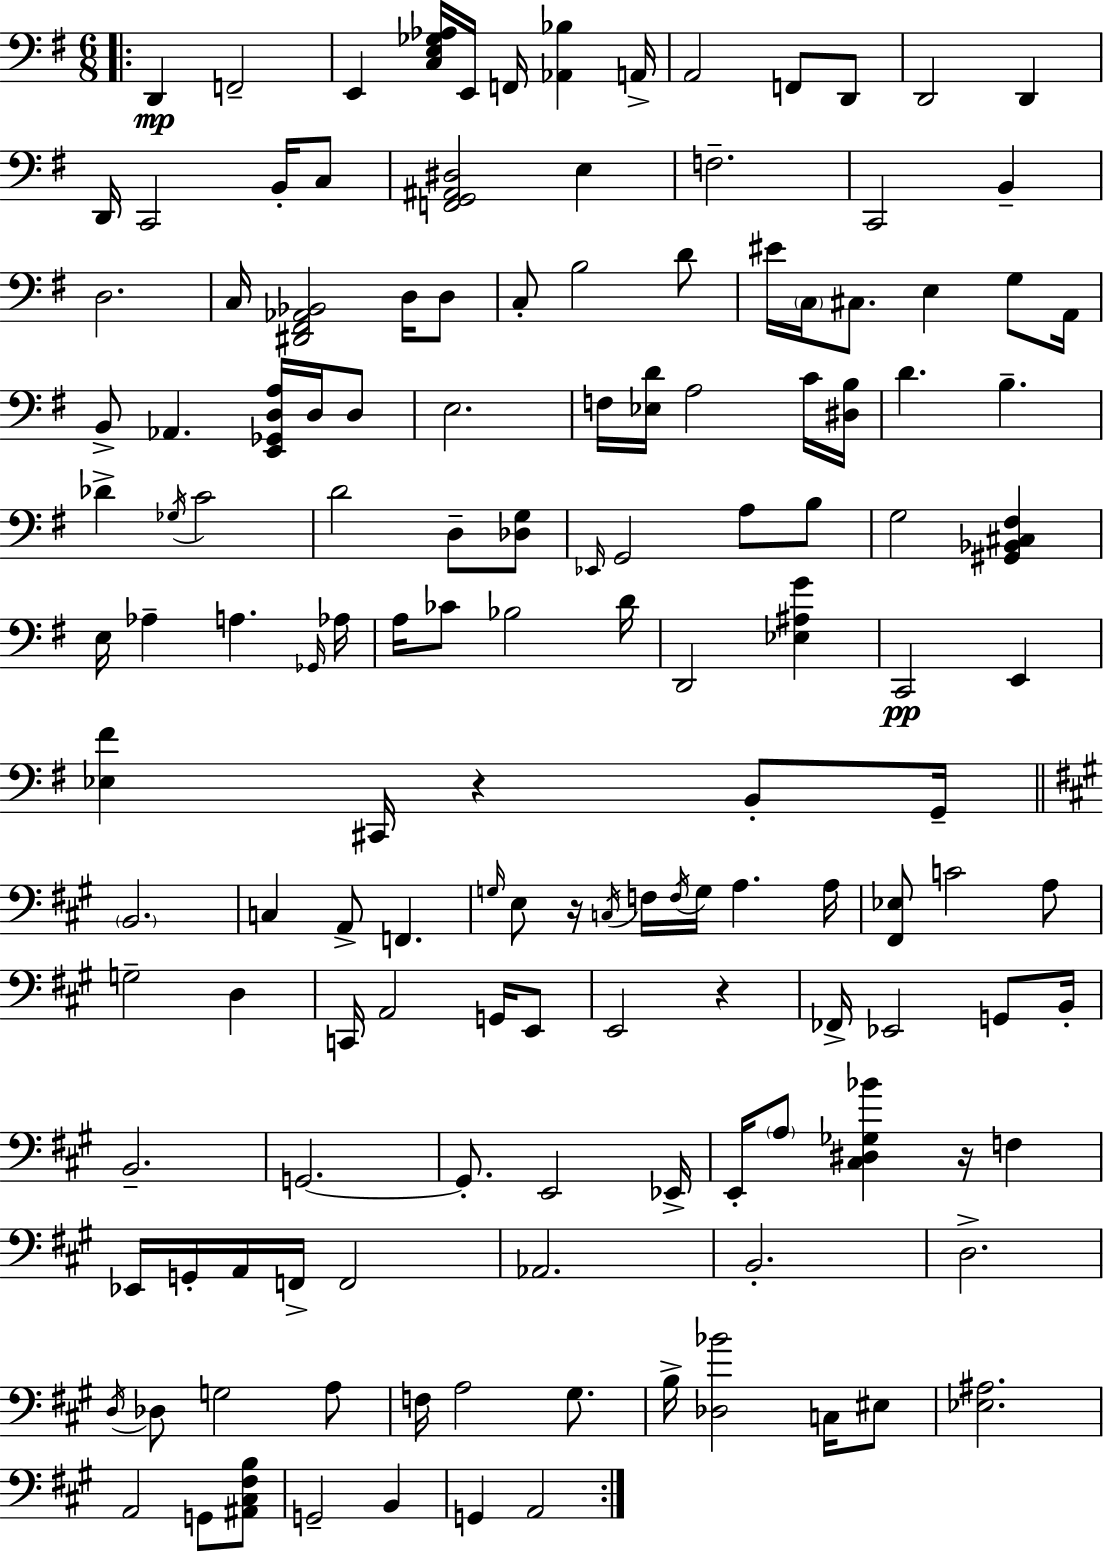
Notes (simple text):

D2/q F2/h E2/q [C3,E3,Gb3,Ab3]/s E2/s F2/s [Ab2,Bb3]/q A2/s A2/h F2/e D2/e D2/h D2/q D2/s C2/h B2/s C3/e [F2,G2,A#2,D#3]/h E3/q F3/h. C2/h B2/q D3/h. C3/s [D#2,F#2,Ab2,Bb2]/h D3/s D3/e C3/e B3/h D4/e E#4/s C3/s C#3/e. E3/q G3/e A2/s B2/e Ab2/q. [E2,Gb2,D3,A3]/s D3/s D3/e E3/h. F3/s [Eb3,D4]/s A3/h C4/s [D#3,B3]/s D4/q. B3/q. Db4/q {Gb3/s} C4/h D4/h D3/e [Db3,G3]/e {Eb2/s} G2/h A3/e B3/e G3/h [G#2,Bb2,C#3,F#3]/q E3/s Ab3/q A3/q. {Gb2/s} Ab3/s A3/s Cb4/e Bb3/h D4/s D2/h [Eb3,A#3,G4]/q C2/h E2/q [Eb3,F#4]/q C#2/s R/q B2/e G2/s B2/h. C3/q A2/e F2/q. {G3/s} E3/e R/s {C3/s} F3/s {F3/s} G3/s A3/q. A3/s [F#2,Eb3]/e C4/h A3/e G3/h D3/q C2/s A2/h G2/s E2/e E2/h R/q Fb2/s Eb2/h G2/e B2/s B2/h. G2/h. G2/e. E2/h Eb2/s E2/s A3/e [C#3,D#3,Gb3,Bb4]/q R/s F3/q Eb2/s G2/s A2/s F2/s F2/h Ab2/h. B2/h. D3/h. {D3/s} Db3/e G3/h A3/e F3/s A3/h G#3/e. B3/s [Db3,Bb4]/h C3/s E#3/e [Eb3,A#3]/h. A2/h G2/e [A#2,C#3,F#3,B3]/e G2/h B2/q G2/q A2/h